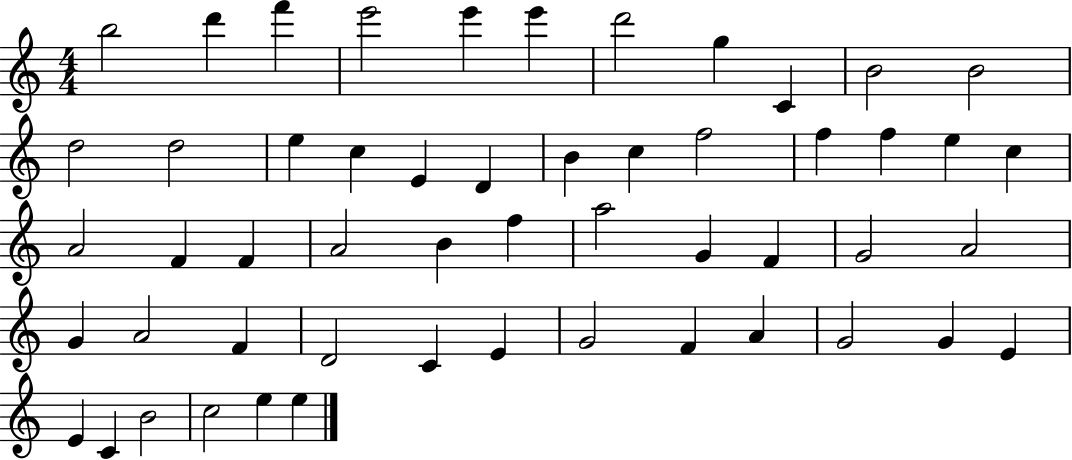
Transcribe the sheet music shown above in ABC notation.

X:1
T:
M:4/4
L:1/8
K:C
b4 d'2 f'2 | e'4 e'2 e'2 | d'4 g2 C2 | B4 B4 |
d4 d4 | e2 c2 E2 D2 | B2 c2 f4 | f2 f2 e2 c2 |
A4 F2 F2 | A4 B2 f2 | a4 G2 F2 | G4 A4 |
G2 A4 F2 | D4 C2 E2 | G4 F2 A2 | G4 G2 E2 |
E2 C2 B4 | c4 e2 e2 |]